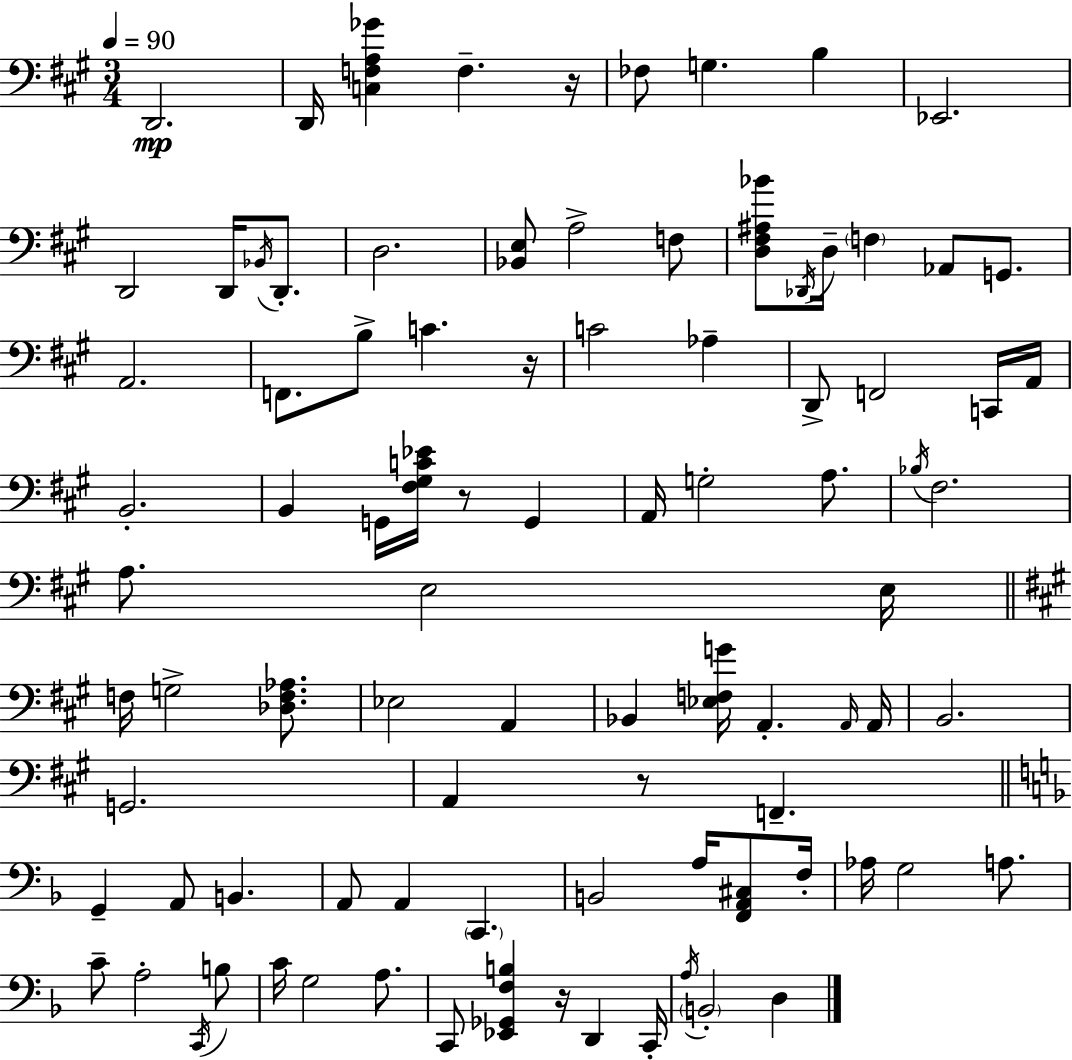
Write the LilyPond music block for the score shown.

{
  \clef bass
  \numericTimeSignature
  \time 3/4
  \key a \major
  \tempo 4 = 90
  d,2.\mp | d,16 <c f a ges'>4 f4.-- r16 | fes8 g4. b4 | ees,2. | \break d,2 d,16 \acciaccatura { bes,16 } d,8.-. | d2. | <bes, e>8 a2-> f8 | <d fis ais bes'>8 \acciaccatura { des,16 } d16-- \parenthesize f4 aes,8 g,8. | \break a,2. | f,8. b8-> c'4. r16 | c'2 aes4-- | d,8-> f,2 c,16 a,16 | \break b,2.-. | b,4 g,16 <fis gis c' ees'>16 r8 g,4 | a,16 g2-. a8. | \acciaccatura { bes16 } fis2. | \break a8. e2 e16 | \bar "||" \break \key a \major f16 g2-> <des f aes>8. | ees2 a,4 | bes,4 <ees f g'>16 a,4.-. \grace { a,16 } a,16 | b,2. | \break g,2. | a,4 r8 f,4.-- | \bar "||" \break \key f \major g,4-- a,8 b,4. | a,8 a,4 \parenthesize c,4. | b,2 a16 <f, a, cis>8 f16-. | aes16 g2 a8. | \break c'8-- a2-. \acciaccatura { c,16 } b8 | c'16 g2 a8. | c,8 <ees, ges, f b>4 r16 d,4 c,16-. | \acciaccatura { a16 } \parenthesize b,2-. d4 | \break \bar "|."
}